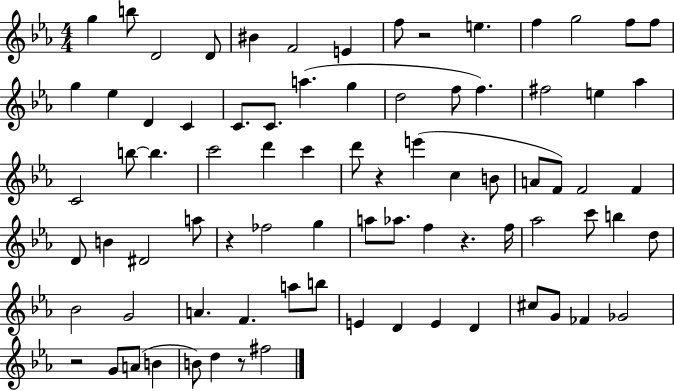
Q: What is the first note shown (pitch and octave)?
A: G5